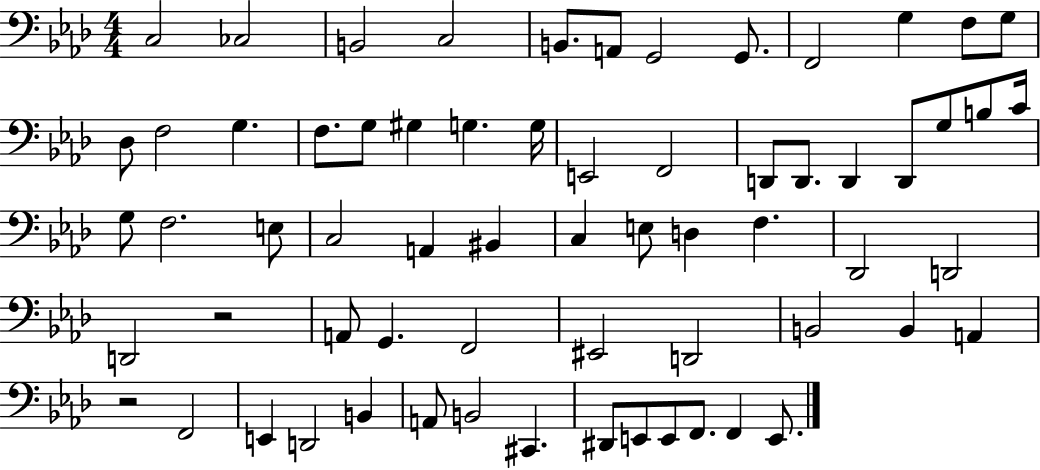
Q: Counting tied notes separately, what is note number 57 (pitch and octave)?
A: C#2